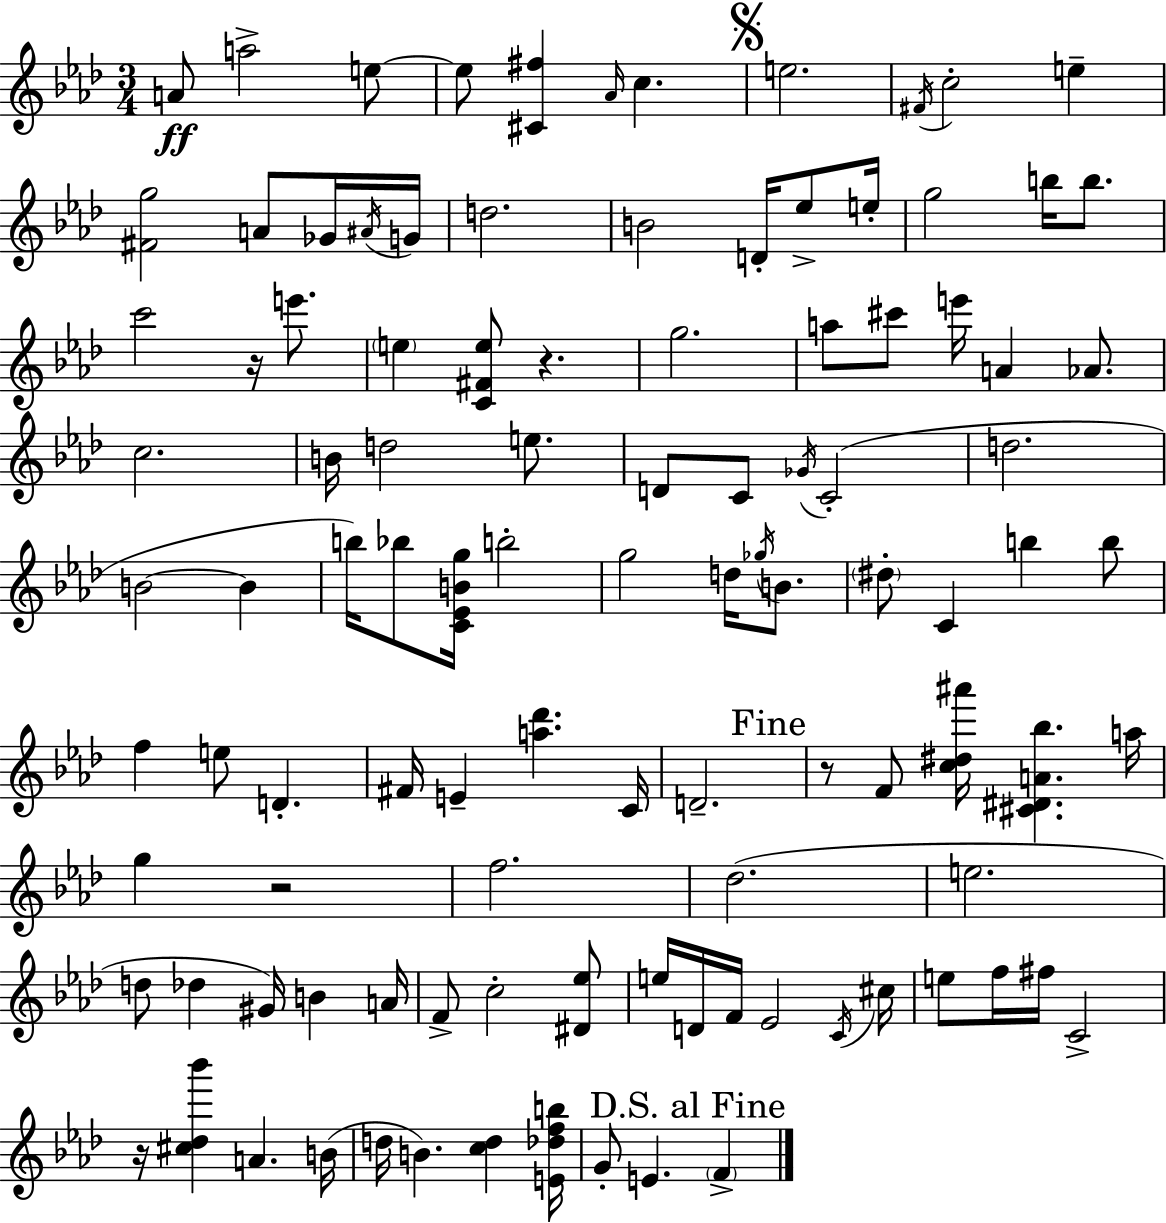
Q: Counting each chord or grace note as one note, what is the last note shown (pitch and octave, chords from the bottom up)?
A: F4